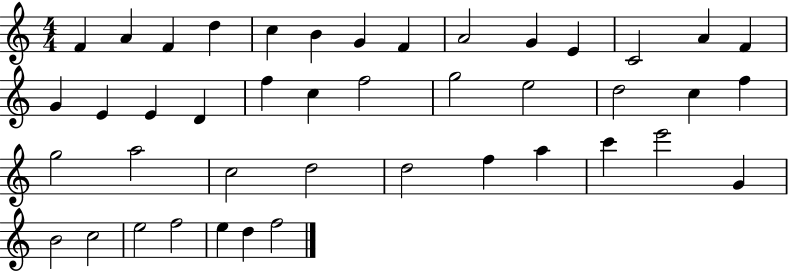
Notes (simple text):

F4/q A4/q F4/q D5/q C5/q B4/q G4/q F4/q A4/h G4/q E4/q C4/h A4/q F4/q G4/q E4/q E4/q D4/q F5/q C5/q F5/h G5/h E5/h D5/h C5/q F5/q G5/h A5/h C5/h D5/h D5/h F5/q A5/q C6/q E6/h G4/q B4/h C5/h E5/h F5/h E5/q D5/q F5/h